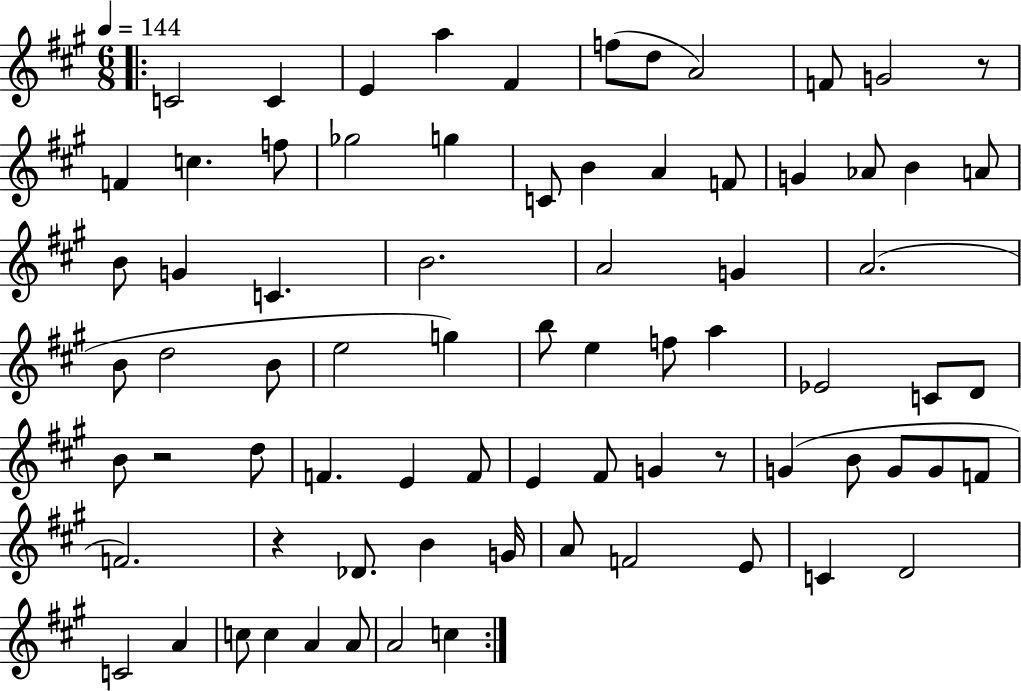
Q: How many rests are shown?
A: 4